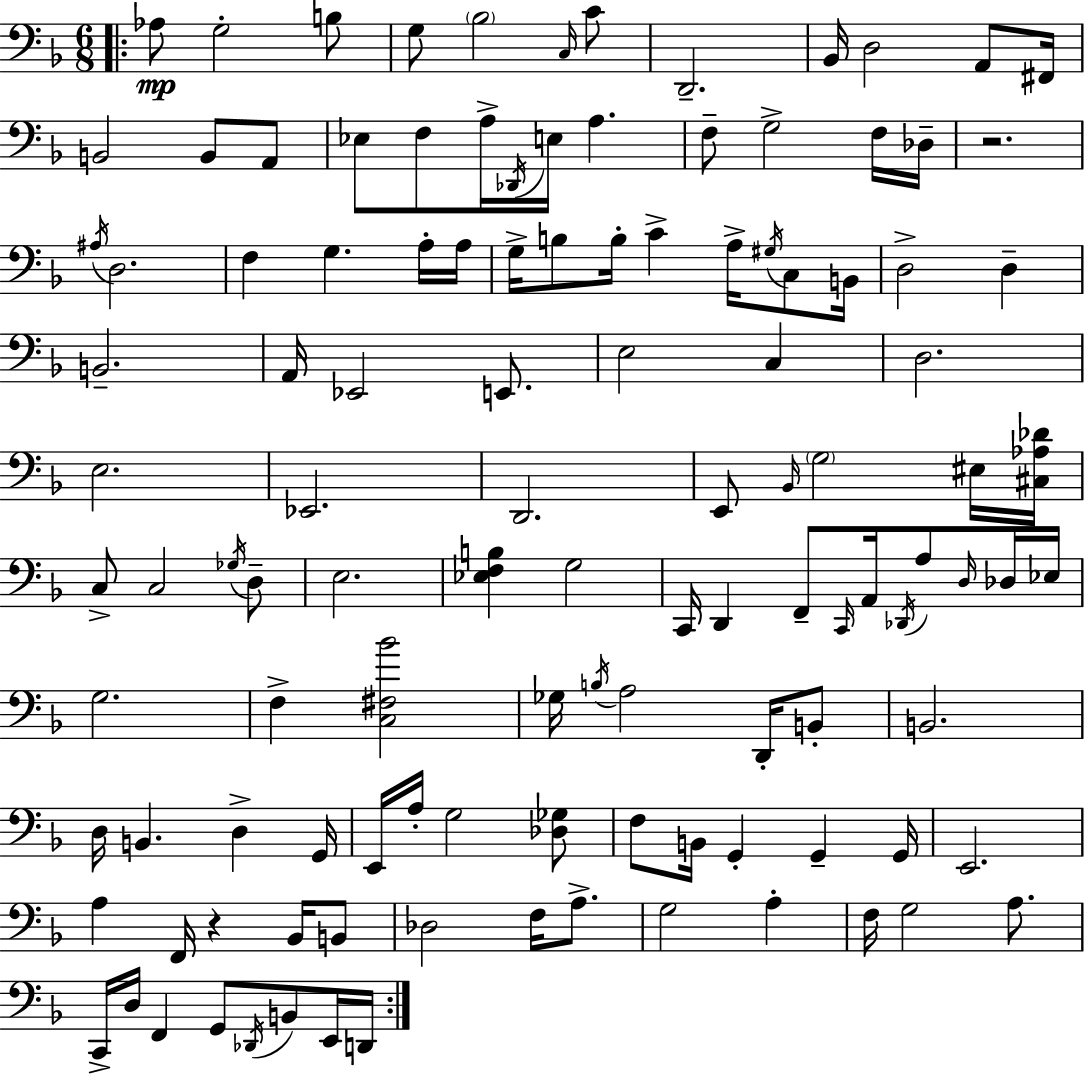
Ab3/e G3/h B3/e G3/e Bb3/h {C3/s} C4/e D2/h. Bb2/s D3/h A2/e F#2/s B2/h B2/e A2/e Eb3/e F3/e A3/s {Db2/s} E3/s A3/q. F3/e G3/h F3/s Db3/s R/h. {A#3/s} D3/h. F3/q G3/q. A3/s A3/s G3/s B3/e B3/s C4/q A3/s {G#3/s} C3/e B2/s D3/h D3/q B2/h. A2/s Eb2/h E2/e. E3/h C3/q D3/h. E3/h. Eb2/h. D2/h. E2/e {Bb2/s} G3/h E#3/s [C#3,Ab3,Db4]/s C3/e C3/h {Gb3/s} D3/e E3/h. [Eb3,F3,B3]/q G3/h C2/s D2/q F2/e {C2/s} A2/s {Db2/s} A3/e {D3/s} Db3/s Eb3/s G3/h. F3/q [C3,F#3,Bb4]/h Gb3/s {B3/s} A3/h D2/s B2/e B2/h. D3/s B2/q. D3/q G2/s E2/s A3/s G3/h [Db3,Gb3]/e F3/e B2/s G2/q G2/q G2/s E2/h. A3/q F2/s R/q Bb2/s B2/e Db3/h F3/s A3/e. G3/h A3/q F3/s G3/h A3/e. C2/s D3/s F2/q G2/e {Db2/s} B2/e E2/s D2/s